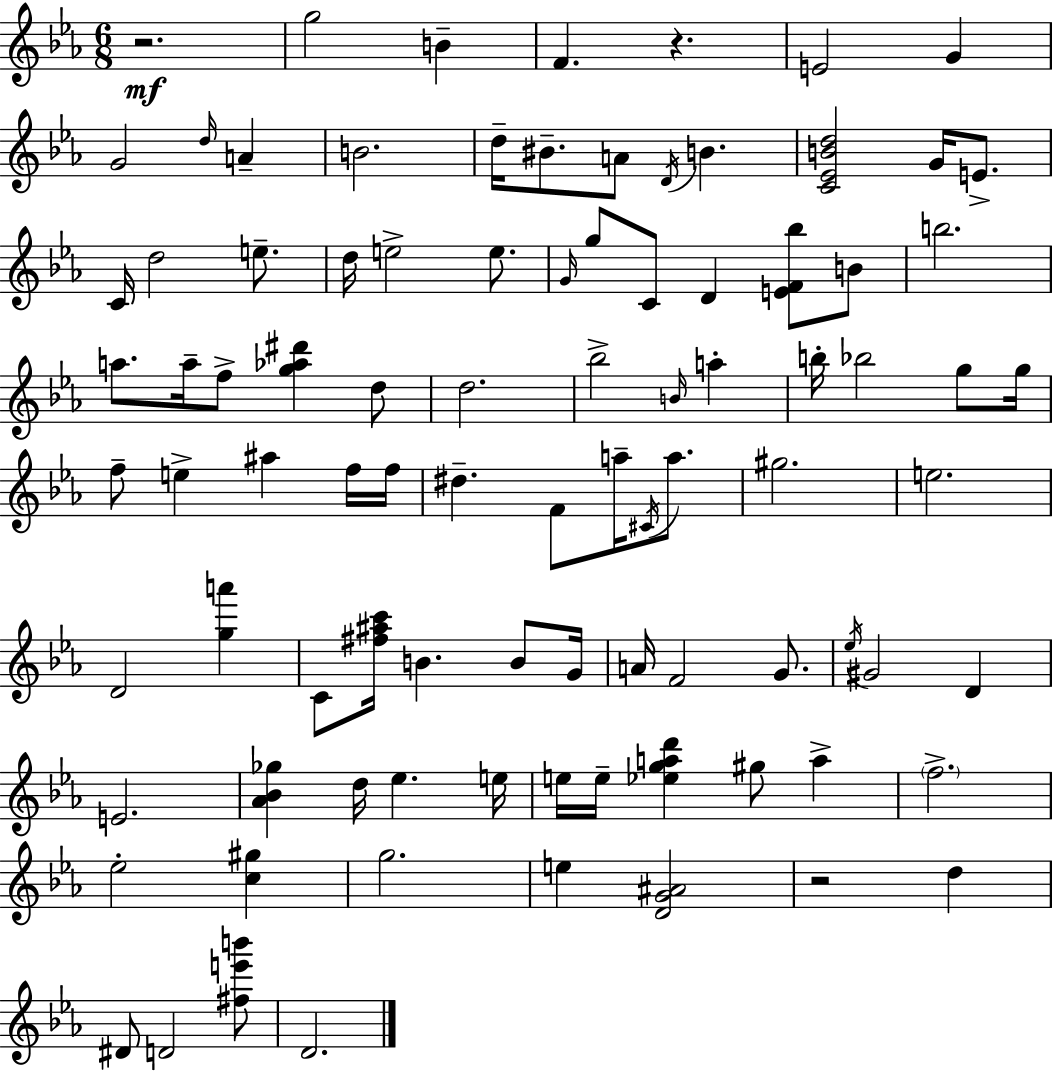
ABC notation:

X:1
T:
M:6/8
L:1/8
K:Eb
!mf!z6 | g4 !tenuto!=B2 | F3 z3 | =E4 G2 |
G4 {d/2} !tenuto!=A2 | =B6 | !tenuto!d/2 !tenuto!^B3/2 =A {/D/2} =B3 | [CE=Bd]4 G/2 !accent!=E3/2 |
C/2 d4 !tenuto!=e3/2 | d/2 !accent!=e4 =e3/2 | {G/2} g C D2 [=EFb] =B | =b6 |
=a3/2 !tenuto!=a/2 !accent!f [g_a^d']2 =d | d6 | !accent!b4 {=B/2} .=a2 | .=b/2 _b4 g g/2 |
!tenuto!f !accent!=e2 ^a2 f/2 f/2 | !tenuto!^d3 F !tenuto!=a/2 {/^C/2} =a3/2 | ^g6 | =e6 |
D4 [g=a']2 | C [^f^ac']/2 =B3 =B G/2 | =A/2 F4 G3/2 | {/e/2} ^G4 D2 |
=E6 | [AB_g]2 d/2 e3 =e/2 | =e/2 !tenuto!=e/2 [_eg=ad']2 ^g !accent!=a2 | !accent!f6 |
.e4 [c^g]2 | g6 | =e2 [DG^A]4 | z4 d2 |
^D =D4 [^f=e'=b'] | D6 |]